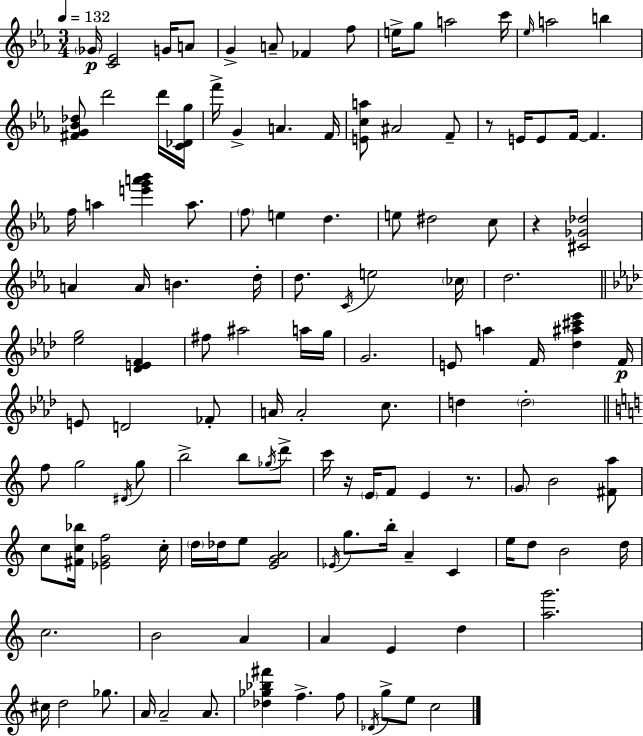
Gb4/s [C4,Eb4]/h G4/s A4/e G4/q A4/e Fb4/q F5/e E5/s G5/e A5/h C6/s {Eb5/s} A5/h B5/q [F#4,G4,Bb4,Db5]/e D6/h D6/s [C4,Db4,G5]/s F6/s G4/q A4/q. F4/s [E4,C5,A5]/e A#4/h F4/e R/e E4/s E4/e F4/s F4/q. F5/s A5/q [E6,G6,A6,Bb6]/q A5/e. F5/e E5/q D5/q. E5/e D#5/h C5/e R/q [C#4,Gb4,Db5]/h A4/q A4/s B4/q. D5/s D5/e. {C4/s} E5/h Cb5/s D5/h. [Eb5,G5]/h [Db4,E4,F4]/q F#5/e A#5/h A5/s G5/s G4/h. E4/e A5/q F4/s [Db5,A#5,C#6,Eb6]/q F4/s E4/e D4/h Fb4/e A4/s A4/h C5/e. D5/q D5/h F5/e G5/h {D#4/s} G5/e B5/h B5/e {Gb5/s} D6/e C6/s R/s E4/s F4/e E4/q R/e. G4/e B4/h [F#4,A5]/e C5/e [F#4,C5,Bb5]/s [Eb4,G4,F5]/h C5/s D5/s Db5/s E5/e [E4,G4,A4]/h {Eb4/s} G5/e. B5/s A4/q C4/q E5/s D5/e B4/h D5/s C5/h. B4/h A4/q A4/q E4/q D5/q [A5,G6]/h. C#5/s D5/h Gb5/e. A4/s A4/h A4/e. [Db5,Gb5,Bb5,F#6]/q F5/q. F5/e {Db4/s} G5/e E5/e C5/h